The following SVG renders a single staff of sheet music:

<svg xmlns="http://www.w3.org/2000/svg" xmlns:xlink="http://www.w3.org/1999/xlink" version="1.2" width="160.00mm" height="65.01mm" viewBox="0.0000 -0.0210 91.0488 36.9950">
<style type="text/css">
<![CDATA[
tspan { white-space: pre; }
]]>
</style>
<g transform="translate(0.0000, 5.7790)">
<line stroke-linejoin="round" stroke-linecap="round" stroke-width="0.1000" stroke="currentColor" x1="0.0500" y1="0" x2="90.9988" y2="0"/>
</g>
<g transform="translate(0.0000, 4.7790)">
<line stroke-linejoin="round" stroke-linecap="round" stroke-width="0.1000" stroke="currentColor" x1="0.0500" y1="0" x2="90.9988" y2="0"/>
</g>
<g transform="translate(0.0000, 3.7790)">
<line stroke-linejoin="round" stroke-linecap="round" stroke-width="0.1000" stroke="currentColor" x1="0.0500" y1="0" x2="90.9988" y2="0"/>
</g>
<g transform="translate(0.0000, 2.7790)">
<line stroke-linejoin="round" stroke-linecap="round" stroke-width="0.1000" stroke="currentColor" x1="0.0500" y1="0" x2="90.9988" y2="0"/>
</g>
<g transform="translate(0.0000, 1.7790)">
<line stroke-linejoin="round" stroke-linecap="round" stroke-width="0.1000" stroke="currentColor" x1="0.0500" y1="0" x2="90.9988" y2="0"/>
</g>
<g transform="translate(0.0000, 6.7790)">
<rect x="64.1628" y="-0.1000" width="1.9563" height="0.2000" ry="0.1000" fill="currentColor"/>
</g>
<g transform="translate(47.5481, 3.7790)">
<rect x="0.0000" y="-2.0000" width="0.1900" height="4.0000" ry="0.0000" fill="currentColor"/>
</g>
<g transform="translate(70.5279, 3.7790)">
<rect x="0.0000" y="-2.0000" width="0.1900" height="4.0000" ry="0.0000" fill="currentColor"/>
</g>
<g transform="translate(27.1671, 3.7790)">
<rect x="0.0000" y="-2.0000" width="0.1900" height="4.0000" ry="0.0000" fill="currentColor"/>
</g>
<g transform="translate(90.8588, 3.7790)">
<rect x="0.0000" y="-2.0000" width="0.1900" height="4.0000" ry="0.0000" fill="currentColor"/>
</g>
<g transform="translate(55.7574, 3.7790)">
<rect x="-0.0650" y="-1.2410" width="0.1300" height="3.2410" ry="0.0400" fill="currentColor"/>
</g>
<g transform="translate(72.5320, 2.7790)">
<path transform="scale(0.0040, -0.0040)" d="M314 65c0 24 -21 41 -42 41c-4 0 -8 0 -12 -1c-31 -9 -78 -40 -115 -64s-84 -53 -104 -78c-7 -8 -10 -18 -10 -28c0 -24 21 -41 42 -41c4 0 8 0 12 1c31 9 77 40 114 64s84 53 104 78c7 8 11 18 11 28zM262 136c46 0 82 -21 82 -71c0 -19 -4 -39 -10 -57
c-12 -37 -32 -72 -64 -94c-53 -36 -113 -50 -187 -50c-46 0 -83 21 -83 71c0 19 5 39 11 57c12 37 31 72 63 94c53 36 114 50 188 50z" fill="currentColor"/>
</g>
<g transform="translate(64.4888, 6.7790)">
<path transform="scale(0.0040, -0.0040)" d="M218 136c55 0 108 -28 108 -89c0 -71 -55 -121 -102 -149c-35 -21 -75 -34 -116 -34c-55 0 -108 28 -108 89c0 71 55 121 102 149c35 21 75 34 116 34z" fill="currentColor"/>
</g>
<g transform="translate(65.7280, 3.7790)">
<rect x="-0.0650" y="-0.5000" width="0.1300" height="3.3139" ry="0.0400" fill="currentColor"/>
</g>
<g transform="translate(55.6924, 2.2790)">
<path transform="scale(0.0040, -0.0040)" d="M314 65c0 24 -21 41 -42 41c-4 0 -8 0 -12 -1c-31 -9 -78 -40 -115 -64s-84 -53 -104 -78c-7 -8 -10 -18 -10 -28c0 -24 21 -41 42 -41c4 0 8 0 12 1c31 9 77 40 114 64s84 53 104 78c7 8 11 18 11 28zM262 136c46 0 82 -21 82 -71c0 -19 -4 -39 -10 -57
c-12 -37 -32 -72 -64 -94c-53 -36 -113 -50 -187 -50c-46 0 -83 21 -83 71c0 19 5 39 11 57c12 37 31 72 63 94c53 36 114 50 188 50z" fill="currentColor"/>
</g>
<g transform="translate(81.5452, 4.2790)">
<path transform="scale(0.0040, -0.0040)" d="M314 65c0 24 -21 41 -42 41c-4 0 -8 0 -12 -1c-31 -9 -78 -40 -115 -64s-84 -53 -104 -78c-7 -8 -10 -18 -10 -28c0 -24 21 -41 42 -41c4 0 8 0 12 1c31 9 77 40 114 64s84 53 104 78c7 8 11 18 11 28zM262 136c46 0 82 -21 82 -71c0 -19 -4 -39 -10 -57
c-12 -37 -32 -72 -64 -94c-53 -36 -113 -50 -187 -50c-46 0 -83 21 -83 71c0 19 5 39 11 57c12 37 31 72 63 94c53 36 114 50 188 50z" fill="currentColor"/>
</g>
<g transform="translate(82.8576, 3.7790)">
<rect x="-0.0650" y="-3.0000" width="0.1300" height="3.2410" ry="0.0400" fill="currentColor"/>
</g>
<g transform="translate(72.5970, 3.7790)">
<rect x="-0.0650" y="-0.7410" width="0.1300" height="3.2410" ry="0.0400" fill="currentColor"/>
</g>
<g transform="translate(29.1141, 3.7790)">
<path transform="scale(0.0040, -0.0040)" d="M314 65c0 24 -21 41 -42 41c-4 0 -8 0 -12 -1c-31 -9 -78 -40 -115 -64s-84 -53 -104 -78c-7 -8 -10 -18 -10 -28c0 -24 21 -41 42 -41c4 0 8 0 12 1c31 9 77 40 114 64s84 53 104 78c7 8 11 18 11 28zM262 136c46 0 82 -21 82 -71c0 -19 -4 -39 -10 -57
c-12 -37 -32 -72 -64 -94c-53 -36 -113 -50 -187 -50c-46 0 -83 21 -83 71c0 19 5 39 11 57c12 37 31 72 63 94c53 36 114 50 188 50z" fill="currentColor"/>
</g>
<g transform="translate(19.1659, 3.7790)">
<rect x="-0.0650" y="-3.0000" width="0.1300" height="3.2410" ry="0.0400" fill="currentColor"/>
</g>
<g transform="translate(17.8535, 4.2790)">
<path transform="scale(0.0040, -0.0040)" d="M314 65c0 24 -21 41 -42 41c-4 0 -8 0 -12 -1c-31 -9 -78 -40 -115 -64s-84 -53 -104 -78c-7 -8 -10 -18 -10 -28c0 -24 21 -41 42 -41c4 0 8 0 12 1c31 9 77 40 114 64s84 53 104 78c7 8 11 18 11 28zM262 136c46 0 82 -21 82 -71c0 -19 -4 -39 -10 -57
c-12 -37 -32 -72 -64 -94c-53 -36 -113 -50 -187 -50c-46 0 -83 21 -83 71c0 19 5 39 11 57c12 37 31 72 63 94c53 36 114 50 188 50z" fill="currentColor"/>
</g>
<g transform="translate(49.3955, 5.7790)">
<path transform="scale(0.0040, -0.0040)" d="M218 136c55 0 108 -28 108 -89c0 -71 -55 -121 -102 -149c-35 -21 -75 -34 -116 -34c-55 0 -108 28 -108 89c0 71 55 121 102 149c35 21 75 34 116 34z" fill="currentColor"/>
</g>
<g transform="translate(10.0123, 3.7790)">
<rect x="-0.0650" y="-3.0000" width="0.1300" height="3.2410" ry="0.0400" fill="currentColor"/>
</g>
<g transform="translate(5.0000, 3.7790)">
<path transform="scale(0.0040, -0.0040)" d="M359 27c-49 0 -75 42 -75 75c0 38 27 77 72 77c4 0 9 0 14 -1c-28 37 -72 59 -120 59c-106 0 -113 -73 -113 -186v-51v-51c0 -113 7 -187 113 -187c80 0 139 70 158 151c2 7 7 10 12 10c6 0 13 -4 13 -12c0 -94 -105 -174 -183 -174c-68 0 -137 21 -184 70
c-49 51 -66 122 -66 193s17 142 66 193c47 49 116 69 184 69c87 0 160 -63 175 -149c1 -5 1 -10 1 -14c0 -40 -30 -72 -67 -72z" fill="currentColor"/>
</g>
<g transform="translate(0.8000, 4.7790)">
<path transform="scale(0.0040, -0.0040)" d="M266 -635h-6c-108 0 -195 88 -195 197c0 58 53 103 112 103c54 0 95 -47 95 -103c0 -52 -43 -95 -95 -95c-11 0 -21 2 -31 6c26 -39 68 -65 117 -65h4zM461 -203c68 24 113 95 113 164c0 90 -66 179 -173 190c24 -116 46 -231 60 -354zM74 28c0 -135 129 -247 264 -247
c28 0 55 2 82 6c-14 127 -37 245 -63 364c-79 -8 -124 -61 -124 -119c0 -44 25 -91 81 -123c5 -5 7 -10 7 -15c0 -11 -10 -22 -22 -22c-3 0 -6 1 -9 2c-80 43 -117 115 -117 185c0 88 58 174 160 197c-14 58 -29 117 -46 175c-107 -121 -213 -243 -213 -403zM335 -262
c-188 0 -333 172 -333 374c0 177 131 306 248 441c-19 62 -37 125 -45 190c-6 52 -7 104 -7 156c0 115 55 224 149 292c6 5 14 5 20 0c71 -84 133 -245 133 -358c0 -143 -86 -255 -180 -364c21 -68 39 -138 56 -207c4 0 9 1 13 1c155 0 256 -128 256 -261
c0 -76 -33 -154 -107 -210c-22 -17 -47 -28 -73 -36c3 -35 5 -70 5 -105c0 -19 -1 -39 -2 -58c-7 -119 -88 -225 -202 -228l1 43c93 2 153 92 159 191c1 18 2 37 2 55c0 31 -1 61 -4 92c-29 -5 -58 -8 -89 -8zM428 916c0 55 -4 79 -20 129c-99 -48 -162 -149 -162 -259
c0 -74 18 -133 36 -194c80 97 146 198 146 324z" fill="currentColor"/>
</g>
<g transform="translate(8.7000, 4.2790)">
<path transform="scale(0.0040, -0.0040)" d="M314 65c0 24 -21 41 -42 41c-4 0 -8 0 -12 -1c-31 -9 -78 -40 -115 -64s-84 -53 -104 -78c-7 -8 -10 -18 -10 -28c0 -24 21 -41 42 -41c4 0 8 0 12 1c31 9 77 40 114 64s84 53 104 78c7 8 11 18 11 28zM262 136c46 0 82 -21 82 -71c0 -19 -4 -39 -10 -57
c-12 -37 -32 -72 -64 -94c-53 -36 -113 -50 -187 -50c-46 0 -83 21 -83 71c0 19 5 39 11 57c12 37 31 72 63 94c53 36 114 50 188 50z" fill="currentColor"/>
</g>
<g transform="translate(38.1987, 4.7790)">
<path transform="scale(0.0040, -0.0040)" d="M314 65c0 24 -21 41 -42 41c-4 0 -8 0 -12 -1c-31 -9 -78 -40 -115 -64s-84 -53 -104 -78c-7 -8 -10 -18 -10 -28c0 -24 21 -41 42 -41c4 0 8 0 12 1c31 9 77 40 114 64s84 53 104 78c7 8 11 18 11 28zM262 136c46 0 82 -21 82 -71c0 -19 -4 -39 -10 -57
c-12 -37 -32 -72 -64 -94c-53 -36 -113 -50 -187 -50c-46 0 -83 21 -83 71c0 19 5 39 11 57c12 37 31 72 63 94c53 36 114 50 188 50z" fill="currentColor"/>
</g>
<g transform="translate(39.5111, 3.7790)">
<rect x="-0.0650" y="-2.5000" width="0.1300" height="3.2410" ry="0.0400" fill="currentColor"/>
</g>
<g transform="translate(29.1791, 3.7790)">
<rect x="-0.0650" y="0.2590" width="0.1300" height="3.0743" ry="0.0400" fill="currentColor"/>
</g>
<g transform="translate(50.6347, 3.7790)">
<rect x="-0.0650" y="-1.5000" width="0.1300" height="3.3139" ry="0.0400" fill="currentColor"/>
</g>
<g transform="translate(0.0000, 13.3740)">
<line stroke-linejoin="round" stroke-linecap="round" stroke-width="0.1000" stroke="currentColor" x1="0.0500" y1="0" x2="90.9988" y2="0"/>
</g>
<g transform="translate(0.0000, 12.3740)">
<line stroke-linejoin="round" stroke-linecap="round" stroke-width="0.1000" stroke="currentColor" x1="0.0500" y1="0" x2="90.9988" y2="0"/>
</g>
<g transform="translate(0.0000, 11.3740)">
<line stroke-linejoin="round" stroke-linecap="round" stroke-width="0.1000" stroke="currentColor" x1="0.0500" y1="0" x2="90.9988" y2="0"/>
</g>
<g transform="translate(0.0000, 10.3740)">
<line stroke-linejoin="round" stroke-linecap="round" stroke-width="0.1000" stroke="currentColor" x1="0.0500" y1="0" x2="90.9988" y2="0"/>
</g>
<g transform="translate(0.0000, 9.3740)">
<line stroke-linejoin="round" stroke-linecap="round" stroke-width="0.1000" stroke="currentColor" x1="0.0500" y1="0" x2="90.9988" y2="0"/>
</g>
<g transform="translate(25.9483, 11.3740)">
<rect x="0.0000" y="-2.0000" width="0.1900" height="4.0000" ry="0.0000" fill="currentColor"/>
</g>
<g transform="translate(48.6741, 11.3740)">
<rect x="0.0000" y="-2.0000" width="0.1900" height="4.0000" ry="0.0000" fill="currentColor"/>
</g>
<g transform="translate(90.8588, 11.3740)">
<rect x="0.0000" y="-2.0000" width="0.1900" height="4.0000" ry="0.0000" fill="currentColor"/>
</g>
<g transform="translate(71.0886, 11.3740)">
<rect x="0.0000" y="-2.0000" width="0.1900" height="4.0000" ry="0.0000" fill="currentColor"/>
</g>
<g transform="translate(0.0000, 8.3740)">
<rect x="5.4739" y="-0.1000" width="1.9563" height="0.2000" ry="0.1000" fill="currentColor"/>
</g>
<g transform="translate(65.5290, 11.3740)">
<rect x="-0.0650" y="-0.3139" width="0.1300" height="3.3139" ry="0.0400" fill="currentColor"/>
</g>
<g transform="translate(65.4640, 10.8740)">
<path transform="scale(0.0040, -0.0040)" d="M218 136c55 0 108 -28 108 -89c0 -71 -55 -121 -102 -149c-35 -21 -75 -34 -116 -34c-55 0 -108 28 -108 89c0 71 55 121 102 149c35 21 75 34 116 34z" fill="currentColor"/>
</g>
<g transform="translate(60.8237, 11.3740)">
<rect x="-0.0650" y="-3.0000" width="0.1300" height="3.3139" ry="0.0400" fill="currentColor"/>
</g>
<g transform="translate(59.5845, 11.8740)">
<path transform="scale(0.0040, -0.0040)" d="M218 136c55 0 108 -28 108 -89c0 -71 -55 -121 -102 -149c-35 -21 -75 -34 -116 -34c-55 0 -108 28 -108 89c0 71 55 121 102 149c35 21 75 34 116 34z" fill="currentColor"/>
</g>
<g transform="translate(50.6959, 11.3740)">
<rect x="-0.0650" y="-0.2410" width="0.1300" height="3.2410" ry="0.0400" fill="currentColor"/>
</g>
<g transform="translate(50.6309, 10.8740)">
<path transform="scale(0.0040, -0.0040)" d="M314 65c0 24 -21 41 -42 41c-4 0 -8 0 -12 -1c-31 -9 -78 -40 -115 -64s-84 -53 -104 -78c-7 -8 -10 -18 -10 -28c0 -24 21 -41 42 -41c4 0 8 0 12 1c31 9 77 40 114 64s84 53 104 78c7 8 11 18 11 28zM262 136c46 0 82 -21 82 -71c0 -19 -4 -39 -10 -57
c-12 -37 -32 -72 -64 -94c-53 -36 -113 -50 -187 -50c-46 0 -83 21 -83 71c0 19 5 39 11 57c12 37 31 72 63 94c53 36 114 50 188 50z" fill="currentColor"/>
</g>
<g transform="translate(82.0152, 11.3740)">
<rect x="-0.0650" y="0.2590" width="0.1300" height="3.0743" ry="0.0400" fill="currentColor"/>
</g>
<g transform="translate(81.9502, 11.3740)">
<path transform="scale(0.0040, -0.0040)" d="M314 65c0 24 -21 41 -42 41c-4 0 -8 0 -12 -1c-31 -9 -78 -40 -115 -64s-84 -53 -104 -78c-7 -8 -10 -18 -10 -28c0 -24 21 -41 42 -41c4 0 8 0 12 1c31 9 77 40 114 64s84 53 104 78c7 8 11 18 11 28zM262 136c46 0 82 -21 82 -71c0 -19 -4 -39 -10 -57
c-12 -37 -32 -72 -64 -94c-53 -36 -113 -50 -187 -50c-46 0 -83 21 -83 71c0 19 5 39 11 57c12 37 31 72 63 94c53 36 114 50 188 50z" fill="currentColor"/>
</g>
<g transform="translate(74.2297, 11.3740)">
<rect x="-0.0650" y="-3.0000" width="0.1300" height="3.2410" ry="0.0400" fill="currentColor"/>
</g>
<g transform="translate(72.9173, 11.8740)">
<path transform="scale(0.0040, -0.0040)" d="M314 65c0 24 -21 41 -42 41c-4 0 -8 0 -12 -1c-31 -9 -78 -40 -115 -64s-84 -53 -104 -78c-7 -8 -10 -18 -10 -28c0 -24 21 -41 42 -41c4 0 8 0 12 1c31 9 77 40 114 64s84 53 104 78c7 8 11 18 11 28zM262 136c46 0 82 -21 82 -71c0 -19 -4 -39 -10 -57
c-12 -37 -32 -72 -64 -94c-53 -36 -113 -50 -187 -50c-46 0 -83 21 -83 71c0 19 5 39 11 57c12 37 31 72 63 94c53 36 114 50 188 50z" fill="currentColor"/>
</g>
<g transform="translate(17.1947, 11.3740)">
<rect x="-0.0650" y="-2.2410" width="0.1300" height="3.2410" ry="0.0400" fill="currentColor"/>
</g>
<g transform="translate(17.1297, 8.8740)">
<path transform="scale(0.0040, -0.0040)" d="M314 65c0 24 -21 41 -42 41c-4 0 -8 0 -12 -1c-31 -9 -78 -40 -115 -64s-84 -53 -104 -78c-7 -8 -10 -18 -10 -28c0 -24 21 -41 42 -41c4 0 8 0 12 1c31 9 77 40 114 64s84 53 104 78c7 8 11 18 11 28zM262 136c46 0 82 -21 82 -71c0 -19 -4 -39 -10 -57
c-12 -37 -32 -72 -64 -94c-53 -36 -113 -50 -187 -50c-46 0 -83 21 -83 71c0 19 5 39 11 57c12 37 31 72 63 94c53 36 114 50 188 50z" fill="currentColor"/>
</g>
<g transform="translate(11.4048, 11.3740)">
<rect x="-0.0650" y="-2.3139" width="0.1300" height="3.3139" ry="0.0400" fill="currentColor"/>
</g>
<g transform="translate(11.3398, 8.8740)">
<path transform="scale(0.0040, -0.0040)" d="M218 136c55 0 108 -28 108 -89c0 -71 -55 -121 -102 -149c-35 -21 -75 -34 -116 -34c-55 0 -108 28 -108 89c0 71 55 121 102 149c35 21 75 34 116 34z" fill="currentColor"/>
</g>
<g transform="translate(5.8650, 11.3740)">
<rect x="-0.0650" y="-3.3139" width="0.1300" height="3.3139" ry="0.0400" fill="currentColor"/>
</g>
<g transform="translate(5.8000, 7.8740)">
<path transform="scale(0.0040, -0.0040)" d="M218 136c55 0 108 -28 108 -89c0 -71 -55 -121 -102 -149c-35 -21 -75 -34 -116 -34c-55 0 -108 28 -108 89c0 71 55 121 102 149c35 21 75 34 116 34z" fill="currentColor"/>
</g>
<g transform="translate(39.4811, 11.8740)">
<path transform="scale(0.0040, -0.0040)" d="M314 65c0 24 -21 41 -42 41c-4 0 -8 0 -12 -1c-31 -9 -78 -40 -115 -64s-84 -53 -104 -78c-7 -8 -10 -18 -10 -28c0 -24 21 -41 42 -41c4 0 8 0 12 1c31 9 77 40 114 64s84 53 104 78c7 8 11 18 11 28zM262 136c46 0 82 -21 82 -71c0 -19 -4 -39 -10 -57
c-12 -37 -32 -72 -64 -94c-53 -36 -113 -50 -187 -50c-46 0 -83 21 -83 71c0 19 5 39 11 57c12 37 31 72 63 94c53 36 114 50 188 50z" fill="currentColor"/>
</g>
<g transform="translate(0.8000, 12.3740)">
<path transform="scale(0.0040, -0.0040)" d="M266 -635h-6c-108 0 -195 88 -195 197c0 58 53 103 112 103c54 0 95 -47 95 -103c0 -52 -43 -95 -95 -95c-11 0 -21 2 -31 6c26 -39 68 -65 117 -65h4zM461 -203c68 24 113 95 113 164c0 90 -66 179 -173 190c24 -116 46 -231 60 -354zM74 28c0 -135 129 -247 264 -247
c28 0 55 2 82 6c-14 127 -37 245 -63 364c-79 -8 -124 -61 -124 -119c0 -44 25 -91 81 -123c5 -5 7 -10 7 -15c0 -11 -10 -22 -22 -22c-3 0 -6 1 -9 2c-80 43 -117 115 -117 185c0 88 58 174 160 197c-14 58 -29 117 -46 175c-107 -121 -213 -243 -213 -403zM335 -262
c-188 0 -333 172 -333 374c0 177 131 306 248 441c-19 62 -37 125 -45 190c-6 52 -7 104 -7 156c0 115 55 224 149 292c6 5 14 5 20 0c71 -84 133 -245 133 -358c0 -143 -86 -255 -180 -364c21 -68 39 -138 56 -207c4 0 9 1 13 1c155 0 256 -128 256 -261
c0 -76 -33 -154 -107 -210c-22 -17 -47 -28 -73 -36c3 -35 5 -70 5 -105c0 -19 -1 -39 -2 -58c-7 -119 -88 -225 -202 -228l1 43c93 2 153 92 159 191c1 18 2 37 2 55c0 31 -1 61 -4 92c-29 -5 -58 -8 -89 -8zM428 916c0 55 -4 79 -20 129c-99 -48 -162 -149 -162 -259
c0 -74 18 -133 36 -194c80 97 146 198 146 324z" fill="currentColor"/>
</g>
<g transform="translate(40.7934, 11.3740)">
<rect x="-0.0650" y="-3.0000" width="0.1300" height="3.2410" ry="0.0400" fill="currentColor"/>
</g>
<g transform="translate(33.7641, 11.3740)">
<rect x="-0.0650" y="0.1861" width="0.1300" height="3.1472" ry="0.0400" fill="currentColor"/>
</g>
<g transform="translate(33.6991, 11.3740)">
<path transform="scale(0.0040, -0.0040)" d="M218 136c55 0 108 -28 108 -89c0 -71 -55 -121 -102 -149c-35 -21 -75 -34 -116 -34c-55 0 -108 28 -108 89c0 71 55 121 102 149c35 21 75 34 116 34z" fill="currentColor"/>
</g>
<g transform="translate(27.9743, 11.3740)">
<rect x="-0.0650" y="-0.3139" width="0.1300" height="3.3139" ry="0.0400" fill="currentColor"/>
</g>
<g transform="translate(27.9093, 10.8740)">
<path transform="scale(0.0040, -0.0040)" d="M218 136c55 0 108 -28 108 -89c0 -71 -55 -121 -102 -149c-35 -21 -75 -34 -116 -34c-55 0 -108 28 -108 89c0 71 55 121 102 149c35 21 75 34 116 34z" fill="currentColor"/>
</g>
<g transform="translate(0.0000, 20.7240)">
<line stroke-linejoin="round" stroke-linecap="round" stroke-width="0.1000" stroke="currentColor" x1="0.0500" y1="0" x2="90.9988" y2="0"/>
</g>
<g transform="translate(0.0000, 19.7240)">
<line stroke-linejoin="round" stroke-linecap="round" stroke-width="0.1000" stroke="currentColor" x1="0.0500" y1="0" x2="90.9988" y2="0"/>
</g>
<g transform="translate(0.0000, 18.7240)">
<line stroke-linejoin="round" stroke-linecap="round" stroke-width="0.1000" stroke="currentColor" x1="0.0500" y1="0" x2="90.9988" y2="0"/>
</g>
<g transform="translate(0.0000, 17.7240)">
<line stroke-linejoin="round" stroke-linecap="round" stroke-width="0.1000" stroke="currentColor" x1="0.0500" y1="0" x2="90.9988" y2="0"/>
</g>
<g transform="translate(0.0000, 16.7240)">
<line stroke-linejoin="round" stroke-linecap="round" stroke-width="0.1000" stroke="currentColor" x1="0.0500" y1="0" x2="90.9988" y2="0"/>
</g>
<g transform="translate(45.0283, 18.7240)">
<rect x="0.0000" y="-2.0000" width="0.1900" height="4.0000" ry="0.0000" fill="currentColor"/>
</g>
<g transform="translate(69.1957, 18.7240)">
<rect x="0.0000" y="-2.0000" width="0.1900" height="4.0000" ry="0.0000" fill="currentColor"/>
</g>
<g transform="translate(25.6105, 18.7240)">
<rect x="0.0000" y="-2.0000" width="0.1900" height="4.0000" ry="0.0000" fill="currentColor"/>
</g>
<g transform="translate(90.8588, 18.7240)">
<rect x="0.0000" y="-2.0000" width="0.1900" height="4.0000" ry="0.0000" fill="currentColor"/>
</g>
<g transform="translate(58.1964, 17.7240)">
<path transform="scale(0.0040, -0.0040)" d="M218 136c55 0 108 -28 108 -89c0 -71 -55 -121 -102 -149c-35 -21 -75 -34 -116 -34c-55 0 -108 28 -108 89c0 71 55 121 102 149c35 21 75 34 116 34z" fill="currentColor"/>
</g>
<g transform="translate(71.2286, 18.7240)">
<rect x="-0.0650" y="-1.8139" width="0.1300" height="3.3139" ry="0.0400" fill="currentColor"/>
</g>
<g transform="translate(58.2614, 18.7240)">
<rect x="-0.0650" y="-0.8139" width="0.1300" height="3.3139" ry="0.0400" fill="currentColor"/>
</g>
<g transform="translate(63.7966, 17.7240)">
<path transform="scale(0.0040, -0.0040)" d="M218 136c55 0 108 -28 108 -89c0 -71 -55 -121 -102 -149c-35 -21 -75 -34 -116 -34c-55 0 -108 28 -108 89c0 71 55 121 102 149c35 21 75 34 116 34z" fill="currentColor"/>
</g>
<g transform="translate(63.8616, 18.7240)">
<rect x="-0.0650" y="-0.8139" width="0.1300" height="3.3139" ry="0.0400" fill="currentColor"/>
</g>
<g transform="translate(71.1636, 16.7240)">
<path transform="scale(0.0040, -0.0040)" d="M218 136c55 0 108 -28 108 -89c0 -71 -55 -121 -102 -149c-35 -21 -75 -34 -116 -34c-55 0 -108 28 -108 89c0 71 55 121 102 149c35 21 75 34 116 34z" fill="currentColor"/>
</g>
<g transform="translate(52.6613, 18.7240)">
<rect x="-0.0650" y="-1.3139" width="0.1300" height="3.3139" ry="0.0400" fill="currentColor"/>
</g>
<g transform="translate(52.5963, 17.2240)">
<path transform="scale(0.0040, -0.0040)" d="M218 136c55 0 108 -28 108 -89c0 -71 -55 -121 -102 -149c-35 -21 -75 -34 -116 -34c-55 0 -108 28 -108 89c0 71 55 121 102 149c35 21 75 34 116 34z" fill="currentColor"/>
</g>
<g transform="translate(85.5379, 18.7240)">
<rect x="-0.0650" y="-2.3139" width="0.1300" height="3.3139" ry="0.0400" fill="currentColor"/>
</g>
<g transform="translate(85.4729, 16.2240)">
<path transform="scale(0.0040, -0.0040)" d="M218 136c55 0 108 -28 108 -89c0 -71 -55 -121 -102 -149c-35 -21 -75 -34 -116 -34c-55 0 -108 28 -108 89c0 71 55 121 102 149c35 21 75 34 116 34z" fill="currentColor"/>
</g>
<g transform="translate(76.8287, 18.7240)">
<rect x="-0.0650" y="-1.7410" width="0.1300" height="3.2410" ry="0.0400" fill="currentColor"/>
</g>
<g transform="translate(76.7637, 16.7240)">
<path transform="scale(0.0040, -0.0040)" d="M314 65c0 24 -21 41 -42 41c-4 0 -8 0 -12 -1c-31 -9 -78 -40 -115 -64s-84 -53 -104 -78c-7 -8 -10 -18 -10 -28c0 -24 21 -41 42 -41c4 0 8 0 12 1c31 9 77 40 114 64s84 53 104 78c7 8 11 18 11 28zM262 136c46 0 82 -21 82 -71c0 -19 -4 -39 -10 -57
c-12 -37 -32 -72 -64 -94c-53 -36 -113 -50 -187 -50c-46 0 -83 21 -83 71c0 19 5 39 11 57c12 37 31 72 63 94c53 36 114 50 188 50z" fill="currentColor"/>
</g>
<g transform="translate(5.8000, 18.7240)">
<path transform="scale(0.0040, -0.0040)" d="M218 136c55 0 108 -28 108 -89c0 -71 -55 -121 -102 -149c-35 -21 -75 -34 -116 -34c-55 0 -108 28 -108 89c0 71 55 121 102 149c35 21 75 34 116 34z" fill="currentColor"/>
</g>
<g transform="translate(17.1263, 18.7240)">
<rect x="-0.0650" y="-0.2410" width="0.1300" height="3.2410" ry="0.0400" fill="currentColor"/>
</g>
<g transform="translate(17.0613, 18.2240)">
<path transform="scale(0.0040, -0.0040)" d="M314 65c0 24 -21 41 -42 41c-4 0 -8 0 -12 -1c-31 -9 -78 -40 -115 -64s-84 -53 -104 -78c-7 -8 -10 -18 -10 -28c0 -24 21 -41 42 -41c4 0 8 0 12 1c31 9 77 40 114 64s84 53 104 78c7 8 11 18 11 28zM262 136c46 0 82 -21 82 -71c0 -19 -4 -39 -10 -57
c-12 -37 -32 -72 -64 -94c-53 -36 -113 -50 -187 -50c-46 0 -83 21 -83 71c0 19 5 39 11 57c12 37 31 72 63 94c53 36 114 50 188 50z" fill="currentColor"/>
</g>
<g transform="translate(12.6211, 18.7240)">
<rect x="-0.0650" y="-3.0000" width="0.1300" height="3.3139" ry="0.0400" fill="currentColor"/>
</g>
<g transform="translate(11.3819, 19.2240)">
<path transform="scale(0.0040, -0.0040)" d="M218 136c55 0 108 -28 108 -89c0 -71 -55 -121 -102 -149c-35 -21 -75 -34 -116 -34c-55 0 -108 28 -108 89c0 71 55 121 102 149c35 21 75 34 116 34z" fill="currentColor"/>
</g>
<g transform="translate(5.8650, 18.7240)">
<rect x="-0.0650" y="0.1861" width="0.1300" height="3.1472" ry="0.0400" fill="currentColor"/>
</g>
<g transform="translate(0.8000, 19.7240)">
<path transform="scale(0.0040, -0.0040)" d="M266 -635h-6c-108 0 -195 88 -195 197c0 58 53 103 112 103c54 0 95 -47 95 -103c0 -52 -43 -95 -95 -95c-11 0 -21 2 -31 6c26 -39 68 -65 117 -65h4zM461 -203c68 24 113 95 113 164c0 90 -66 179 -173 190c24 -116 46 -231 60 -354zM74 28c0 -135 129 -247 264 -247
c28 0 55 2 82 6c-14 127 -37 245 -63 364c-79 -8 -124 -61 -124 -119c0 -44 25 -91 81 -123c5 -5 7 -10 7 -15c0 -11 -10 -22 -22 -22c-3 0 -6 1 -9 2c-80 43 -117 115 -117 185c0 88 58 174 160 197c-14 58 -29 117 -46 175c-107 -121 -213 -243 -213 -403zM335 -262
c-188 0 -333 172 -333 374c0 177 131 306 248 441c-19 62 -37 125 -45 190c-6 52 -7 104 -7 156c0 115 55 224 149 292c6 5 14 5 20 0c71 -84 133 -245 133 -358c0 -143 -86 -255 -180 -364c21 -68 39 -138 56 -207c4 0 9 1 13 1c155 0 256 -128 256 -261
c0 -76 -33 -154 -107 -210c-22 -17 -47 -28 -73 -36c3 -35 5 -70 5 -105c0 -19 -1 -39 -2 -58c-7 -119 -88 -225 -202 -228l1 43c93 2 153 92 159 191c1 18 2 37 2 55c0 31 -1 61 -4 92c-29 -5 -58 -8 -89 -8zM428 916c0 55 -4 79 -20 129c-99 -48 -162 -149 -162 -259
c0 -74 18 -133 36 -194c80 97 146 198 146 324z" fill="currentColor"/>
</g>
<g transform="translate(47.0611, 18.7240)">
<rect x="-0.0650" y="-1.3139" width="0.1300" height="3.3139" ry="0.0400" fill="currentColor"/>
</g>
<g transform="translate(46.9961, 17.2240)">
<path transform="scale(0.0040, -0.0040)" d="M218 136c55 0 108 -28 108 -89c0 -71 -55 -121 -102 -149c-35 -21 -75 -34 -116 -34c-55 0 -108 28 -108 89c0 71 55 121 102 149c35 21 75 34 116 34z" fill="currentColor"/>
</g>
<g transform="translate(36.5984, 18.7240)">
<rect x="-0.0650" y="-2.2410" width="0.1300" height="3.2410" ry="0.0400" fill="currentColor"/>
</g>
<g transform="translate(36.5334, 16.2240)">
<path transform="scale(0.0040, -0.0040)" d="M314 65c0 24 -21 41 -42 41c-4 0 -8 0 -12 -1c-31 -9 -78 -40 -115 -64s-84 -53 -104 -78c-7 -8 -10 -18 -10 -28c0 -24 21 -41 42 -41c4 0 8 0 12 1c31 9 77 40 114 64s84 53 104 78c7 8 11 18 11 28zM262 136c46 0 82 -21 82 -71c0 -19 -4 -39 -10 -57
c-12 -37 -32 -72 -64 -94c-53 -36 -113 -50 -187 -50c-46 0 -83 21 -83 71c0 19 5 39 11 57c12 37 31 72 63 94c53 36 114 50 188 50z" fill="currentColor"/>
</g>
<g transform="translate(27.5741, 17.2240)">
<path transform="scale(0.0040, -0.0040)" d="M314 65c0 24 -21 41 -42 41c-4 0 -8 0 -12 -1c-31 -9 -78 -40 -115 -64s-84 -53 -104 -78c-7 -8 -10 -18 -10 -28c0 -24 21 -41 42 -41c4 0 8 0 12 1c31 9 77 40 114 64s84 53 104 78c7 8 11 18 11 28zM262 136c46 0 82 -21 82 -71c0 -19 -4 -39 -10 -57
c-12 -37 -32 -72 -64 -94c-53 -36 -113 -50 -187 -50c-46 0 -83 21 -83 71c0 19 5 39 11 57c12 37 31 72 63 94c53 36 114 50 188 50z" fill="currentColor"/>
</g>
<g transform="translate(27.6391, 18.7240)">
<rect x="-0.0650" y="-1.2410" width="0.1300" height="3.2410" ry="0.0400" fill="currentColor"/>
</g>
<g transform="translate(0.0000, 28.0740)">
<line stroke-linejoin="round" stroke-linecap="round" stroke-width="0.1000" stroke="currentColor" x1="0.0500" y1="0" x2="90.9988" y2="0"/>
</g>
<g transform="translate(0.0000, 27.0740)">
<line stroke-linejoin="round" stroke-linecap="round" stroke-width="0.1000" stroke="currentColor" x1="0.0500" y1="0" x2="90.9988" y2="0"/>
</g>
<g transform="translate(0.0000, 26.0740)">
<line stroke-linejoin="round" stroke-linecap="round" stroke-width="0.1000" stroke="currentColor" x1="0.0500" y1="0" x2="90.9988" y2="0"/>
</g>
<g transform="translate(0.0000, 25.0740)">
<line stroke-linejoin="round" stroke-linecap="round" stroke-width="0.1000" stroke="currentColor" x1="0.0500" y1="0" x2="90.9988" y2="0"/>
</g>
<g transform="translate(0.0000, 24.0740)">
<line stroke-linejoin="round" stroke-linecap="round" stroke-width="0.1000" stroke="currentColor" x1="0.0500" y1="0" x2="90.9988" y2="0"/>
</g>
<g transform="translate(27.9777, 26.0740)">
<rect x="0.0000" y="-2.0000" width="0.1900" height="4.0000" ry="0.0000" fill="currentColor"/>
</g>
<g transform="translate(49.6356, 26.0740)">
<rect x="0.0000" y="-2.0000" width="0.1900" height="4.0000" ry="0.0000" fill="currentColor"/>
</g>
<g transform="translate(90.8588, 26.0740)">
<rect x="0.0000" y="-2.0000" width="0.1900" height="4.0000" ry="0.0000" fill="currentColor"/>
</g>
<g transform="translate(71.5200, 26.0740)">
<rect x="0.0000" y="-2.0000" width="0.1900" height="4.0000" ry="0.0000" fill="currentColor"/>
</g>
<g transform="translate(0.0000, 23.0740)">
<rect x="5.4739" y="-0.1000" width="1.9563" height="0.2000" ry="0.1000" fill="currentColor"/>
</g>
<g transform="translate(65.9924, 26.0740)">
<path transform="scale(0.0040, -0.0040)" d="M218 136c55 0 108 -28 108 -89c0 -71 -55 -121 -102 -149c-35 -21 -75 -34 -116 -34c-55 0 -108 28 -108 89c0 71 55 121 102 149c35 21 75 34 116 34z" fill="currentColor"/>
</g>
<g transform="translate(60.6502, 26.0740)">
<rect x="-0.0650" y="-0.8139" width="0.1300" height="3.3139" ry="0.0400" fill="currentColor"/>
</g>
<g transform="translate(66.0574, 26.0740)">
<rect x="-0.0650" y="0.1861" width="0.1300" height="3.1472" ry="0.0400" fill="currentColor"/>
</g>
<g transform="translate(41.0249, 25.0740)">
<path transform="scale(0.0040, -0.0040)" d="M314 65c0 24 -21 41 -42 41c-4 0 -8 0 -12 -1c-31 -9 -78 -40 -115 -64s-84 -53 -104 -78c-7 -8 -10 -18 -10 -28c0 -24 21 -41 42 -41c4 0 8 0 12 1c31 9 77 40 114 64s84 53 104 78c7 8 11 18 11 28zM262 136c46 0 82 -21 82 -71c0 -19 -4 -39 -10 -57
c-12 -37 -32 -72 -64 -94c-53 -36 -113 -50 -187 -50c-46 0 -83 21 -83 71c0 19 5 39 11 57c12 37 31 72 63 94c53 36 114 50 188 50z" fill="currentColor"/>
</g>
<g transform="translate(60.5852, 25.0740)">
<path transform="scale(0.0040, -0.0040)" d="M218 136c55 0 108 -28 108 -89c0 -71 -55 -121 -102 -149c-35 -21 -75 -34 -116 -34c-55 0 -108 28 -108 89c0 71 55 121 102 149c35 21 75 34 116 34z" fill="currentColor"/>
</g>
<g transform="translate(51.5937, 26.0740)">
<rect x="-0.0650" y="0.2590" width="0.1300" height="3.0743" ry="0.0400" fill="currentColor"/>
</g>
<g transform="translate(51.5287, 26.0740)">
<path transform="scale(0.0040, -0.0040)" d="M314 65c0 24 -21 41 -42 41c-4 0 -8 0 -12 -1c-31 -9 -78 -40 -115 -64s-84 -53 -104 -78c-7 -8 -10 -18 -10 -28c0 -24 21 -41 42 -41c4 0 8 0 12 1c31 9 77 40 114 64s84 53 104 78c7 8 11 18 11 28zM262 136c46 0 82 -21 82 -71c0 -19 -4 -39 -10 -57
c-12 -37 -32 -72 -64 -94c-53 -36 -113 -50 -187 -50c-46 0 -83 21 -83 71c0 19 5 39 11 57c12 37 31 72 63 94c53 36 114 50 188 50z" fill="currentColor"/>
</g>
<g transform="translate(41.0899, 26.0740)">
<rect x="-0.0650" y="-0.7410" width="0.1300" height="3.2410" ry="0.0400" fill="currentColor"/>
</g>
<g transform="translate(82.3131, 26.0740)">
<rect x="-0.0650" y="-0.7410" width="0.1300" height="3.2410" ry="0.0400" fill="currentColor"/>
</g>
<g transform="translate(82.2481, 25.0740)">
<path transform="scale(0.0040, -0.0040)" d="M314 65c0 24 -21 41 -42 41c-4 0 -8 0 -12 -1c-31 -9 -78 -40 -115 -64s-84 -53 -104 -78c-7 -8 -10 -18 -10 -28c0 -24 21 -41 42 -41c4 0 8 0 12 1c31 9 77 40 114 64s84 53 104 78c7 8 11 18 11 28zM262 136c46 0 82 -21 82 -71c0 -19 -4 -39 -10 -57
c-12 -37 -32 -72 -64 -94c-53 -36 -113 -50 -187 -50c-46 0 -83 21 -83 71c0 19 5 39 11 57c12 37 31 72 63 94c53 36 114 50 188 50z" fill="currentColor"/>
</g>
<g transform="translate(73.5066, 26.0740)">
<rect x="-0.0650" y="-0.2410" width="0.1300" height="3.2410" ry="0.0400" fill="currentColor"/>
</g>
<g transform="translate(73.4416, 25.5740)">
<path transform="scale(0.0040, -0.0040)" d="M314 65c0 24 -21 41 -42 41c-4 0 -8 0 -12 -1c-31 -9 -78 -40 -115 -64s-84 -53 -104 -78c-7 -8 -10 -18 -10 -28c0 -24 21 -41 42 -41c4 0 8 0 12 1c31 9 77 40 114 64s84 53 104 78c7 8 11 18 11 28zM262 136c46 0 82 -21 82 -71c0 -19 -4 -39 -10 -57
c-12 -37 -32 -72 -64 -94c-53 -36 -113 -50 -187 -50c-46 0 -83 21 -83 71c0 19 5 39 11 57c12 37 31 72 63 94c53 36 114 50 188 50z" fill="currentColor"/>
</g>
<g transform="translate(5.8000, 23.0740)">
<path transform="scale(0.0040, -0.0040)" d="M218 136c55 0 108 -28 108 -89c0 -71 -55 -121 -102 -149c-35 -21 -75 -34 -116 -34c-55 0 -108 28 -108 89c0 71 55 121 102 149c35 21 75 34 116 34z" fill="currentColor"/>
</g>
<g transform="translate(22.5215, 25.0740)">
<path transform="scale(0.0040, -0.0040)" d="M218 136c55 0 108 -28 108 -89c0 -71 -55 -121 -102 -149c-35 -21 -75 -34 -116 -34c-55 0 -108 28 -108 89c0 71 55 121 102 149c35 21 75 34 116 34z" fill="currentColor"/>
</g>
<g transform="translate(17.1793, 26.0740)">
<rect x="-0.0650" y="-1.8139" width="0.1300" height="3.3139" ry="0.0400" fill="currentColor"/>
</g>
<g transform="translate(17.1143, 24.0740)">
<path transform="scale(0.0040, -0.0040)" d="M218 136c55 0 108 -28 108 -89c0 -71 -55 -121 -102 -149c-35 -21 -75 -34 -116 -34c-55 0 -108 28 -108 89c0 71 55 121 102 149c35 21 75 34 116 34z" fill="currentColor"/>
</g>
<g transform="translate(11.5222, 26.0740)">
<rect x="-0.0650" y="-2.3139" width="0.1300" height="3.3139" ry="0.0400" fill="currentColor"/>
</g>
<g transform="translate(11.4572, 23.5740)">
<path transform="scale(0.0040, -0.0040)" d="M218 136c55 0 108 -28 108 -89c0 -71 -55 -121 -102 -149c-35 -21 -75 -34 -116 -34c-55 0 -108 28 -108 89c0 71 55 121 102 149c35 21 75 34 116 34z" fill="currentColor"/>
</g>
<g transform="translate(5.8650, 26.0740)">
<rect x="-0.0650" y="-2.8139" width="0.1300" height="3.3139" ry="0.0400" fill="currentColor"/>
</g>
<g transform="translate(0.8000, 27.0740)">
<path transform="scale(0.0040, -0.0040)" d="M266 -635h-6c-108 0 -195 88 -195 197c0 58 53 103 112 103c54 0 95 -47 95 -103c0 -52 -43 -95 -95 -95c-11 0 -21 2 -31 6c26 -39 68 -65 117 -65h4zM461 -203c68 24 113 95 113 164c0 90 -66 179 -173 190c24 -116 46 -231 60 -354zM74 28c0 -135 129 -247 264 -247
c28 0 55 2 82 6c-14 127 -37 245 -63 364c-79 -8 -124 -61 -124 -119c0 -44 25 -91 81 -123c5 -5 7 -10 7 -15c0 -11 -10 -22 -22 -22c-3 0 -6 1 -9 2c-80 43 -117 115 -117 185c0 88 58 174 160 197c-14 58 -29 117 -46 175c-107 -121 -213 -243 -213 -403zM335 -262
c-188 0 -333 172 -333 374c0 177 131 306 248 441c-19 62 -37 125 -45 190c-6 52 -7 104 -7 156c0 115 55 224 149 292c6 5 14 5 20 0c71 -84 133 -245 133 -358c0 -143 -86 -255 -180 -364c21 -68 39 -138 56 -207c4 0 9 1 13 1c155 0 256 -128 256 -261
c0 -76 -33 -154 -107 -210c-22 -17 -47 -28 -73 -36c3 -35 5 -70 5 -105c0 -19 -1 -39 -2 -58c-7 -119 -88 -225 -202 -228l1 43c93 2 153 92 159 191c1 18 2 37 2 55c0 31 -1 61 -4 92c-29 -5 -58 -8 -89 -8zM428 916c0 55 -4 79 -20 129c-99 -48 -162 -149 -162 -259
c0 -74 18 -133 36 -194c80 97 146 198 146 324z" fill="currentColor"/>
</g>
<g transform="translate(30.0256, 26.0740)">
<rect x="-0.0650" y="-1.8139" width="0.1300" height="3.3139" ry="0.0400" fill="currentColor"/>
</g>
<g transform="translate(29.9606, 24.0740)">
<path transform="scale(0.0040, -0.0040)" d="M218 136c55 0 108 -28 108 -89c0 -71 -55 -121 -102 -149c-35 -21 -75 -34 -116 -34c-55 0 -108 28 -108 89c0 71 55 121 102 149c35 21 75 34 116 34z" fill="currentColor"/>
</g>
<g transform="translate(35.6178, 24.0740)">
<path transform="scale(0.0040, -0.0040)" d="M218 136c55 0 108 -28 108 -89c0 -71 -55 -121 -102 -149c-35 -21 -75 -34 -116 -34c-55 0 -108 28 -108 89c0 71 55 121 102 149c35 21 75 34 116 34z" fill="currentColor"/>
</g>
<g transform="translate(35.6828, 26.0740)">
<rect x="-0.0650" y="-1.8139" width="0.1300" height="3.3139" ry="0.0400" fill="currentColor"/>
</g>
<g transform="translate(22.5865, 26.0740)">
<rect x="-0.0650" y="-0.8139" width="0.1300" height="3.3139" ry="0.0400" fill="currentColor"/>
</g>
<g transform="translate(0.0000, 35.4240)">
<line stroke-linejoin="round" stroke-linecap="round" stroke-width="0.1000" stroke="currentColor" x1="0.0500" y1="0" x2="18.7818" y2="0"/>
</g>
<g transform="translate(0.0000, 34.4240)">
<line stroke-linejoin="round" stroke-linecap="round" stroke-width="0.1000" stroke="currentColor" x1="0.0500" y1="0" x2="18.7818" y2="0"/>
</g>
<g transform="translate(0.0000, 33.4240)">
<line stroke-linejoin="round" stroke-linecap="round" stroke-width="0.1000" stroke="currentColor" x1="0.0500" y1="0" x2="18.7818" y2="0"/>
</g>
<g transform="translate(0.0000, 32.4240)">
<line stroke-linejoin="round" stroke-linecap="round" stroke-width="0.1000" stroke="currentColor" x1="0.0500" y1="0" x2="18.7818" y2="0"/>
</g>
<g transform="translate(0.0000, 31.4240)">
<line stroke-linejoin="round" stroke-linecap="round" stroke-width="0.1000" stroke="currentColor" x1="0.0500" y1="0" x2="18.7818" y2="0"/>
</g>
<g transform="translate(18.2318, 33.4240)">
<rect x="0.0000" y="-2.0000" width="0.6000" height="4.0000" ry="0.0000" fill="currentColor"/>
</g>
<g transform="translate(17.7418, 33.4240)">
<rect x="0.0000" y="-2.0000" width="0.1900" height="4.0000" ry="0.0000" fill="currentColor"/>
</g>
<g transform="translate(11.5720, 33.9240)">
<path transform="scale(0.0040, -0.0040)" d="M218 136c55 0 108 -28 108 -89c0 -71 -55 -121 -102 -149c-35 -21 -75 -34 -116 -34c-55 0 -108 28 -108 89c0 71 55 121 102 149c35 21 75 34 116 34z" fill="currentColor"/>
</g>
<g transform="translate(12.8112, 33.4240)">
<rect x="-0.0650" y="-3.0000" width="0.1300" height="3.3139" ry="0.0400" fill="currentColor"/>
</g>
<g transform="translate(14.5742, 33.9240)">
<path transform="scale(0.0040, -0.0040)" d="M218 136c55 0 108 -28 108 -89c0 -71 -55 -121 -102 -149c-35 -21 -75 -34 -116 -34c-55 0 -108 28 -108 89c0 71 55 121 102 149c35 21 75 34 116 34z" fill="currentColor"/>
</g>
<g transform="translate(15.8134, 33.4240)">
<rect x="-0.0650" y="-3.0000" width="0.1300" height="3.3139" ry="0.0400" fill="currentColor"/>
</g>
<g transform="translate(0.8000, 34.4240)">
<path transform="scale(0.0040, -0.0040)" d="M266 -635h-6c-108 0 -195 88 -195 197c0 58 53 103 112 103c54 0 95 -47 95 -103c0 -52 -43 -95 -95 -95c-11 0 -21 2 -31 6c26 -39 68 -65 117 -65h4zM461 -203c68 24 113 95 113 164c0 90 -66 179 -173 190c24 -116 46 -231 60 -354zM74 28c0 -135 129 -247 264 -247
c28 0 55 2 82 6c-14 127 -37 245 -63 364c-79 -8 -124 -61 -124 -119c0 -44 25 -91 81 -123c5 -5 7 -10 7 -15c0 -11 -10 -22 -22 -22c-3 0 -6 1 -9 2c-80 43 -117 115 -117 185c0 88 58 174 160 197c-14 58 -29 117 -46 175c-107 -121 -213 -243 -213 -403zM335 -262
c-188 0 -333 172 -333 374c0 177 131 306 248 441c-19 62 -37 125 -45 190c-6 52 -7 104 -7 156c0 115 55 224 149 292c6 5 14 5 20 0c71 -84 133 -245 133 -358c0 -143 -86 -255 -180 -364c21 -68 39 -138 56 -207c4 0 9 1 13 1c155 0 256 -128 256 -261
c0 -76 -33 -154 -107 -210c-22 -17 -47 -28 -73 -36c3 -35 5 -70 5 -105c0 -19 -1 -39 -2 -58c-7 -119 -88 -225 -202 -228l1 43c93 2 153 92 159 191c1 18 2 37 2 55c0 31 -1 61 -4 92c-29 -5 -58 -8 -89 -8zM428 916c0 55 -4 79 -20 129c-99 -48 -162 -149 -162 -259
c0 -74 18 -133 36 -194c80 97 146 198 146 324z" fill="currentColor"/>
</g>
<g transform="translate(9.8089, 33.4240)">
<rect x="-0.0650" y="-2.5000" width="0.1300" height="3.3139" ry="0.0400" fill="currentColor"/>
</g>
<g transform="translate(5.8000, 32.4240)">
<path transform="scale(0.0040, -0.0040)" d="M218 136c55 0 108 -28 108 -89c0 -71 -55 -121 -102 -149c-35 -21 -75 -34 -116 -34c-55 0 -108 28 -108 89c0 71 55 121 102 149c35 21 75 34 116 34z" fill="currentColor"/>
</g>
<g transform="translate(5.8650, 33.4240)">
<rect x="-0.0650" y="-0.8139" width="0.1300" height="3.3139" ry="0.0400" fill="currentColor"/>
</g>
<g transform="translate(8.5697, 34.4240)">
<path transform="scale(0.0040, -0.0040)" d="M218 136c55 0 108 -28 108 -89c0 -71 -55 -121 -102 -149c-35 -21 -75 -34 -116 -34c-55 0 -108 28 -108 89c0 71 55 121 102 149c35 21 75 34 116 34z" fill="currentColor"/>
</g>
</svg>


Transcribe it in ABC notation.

X:1
T:
M:C
L:1/8
K:C
A4 A4 | B4 G4 | E2 e4 C2 | d4 A4 |
b2 g2 g4 | c2 B2 A4 | c4 A2 c2 | A4 B4 |
B2 A2 c4 | e4 g4 | e2 e2 d2 d2 | f2 f4 g2 |
a2 g2 f2 d2 | f2 f2 d4 | B4 d2 B2 | c4 d4 |
d2 G2 A2 A2 |]